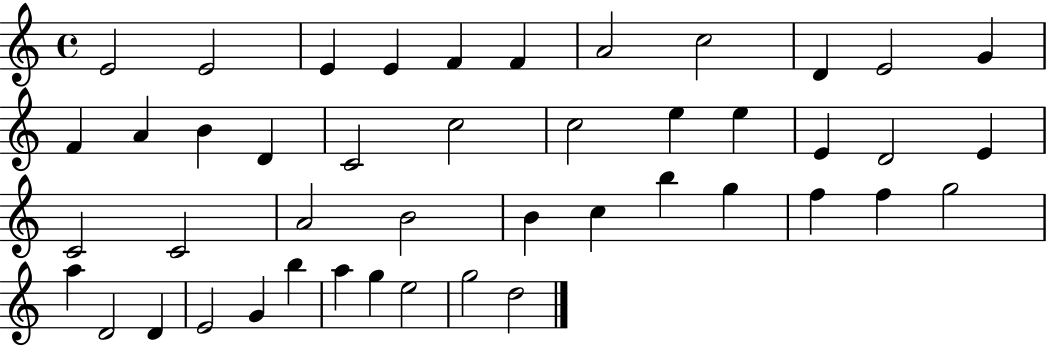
E4/h E4/h E4/q E4/q F4/q F4/q A4/h C5/h D4/q E4/h G4/q F4/q A4/q B4/q D4/q C4/h C5/h C5/h E5/q E5/q E4/q D4/h E4/q C4/h C4/h A4/h B4/h B4/q C5/q B5/q G5/q F5/q F5/q G5/h A5/q D4/h D4/q E4/h G4/q B5/q A5/q G5/q E5/h G5/h D5/h